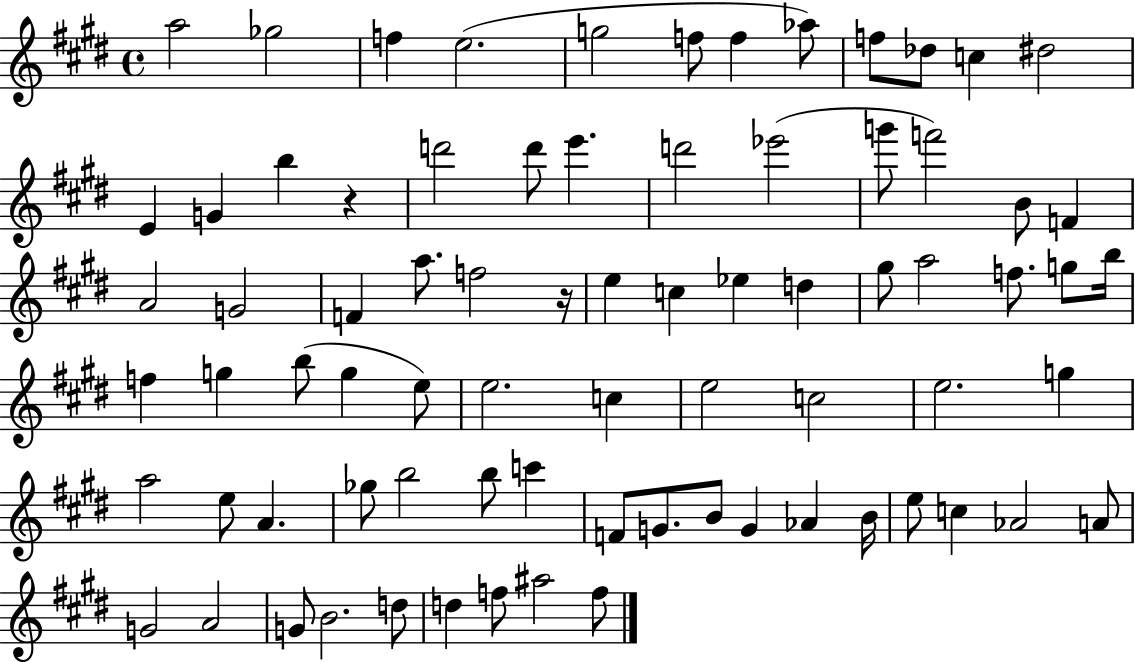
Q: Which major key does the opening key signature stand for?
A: E major